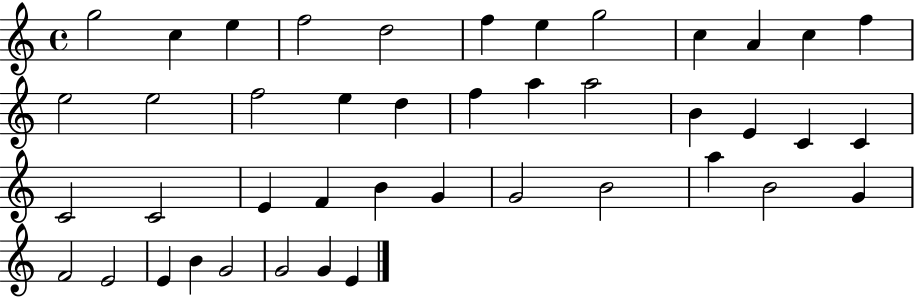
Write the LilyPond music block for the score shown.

{
  \clef treble
  \time 4/4
  \defaultTimeSignature
  \key c \major
  g''2 c''4 e''4 | f''2 d''2 | f''4 e''4 g''2 | c''4 a'4 c''4 f''4 | \break e''2 e''2 | f''2 e''4 d''4 | f''4 a''4 a''2 | b'4 e'4 c'4 c'4 | \break c'2 c'2 | e'4 f'4 b'4 g'4 | g'2 b'2 | a''4 b'2 g'4 | \break f'2 e'2 | e'4 b'4 g'2 | g'2 g'4 e'4 | \bar "|."
}